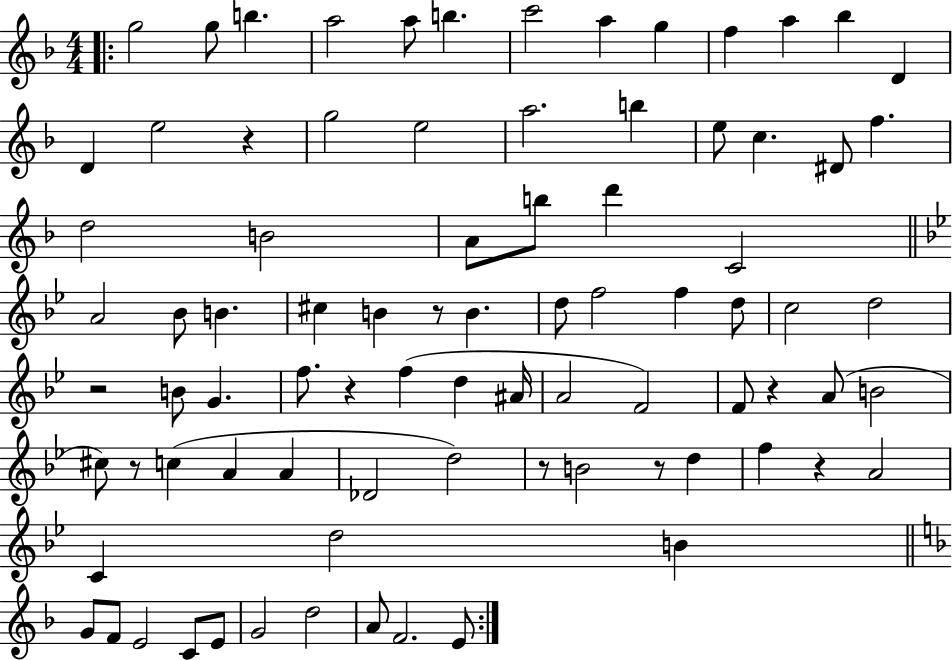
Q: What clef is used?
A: treble